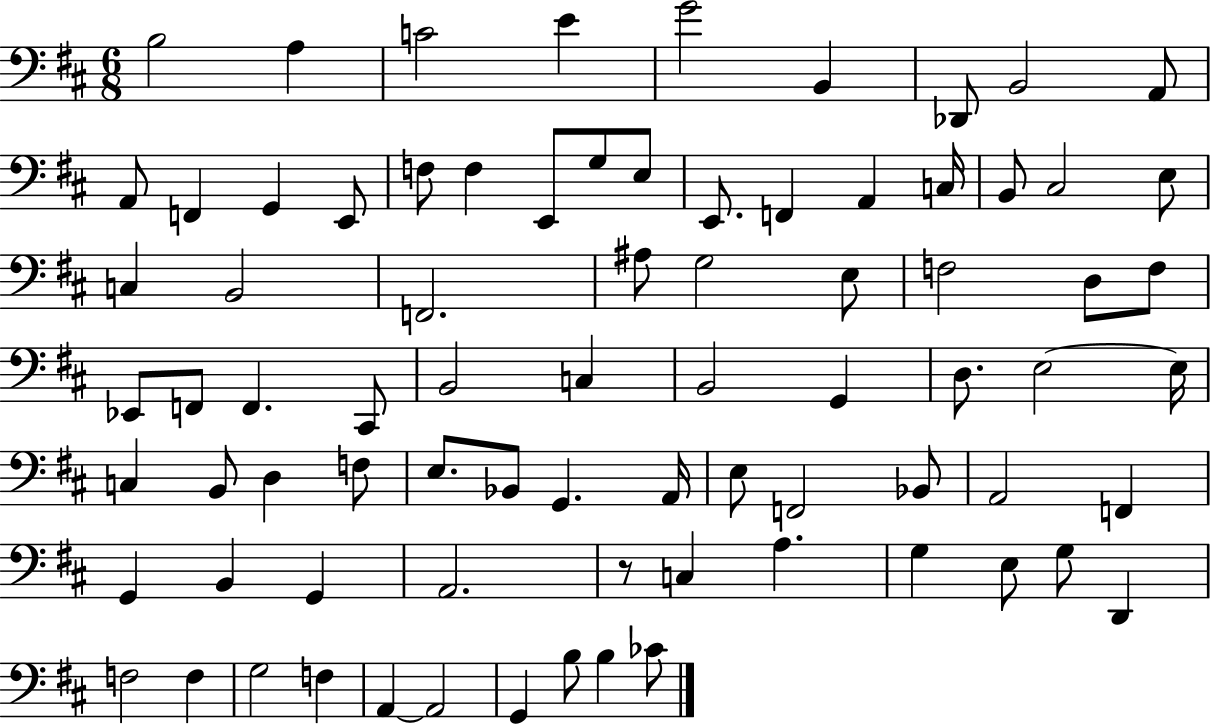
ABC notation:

X:1
T:
M:6/8
L:1/8
K:D clef=bass
B,4 A,2 | =C4 E2 | G4 B,,2 | _D,, B,,4 A,, |
A,, =F,,2 G,,2 E,, | =F, =F,2 E,, G, E, | E,,3/2 =F,,2 A,,2 =C,/2 | B,, C,4 E, |
=C,2 B,,4 | =F,,6 | ^A, G,4 E, | =F,4 D, =F, |
_E,, =F,, =F,,3 C,, | B,,4 =C,2 | B,,4 G,,2 | D,3/2 E,4- E,/2 |
=C,2 B,, D,2 =F, | E,3/2 _B,, G,,3 A,,/2 | E, =F,,4 _B,, | A,,4 =F,,2 |
G,,2 B,,2 G,,2 | A,,6 | z =C,2 A,3 | G,2 E, G, D,,2 |
=F,4 =F,2 | G,4 =F,2 | A,,2- A,,4 | G,,2 B, B,2 _C |]